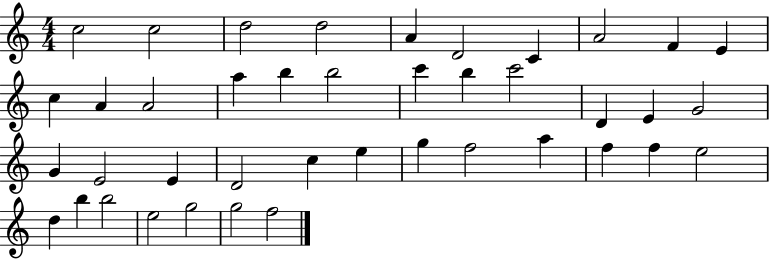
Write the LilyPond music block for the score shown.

{
  \clef treble
  \numericTimeSignature
  \time 4/4
  \key c \major
  c''2 c''2 | d''2 d''2 | a'4 d'2 c'4 | a'2 f'4 e'4 | \break c''4 a'4 a'2 | a''4 b''4 b''2 | c'''4 b''4 c'''2 | d'4 e'4 g'2 | \break g'4 e'2 e'4 | d'2 c''4 e''4 | g''4 f''2 a''4 | f''4 f''4 e''2 | \break d''4 b''4 b''2 | e''2 g''2 | g''2 f''2 | \bar "|."
}